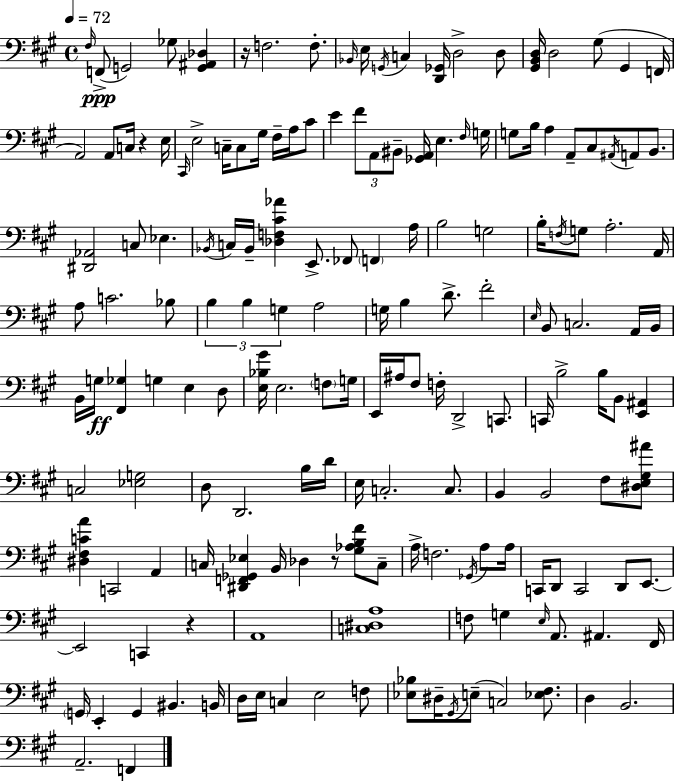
{F#3/s} F2/e G2/h Gb3/e [G2,A#2,Db3]/q R/s F3/h. F3/e. {Bb2/s} E3/s {G2/s} C3/q [D2,Gb2]/s D3/h D3/e [G#2,B2,D3]/s D3/h G#3/e G#2/q F2/s A2/h A2/e C3/s R/q E3/s {C#2/s} E3/h C3/s C3/e G#3/s F#3/s A3/s C#4/e E4/q 3(F#4/e A2/e B#2/e) [Gb2,A2]/s E3/q. {F#3/s} G3/s G3/e B3/s A3/q A2/e C#3/e {A#2/s} A2/e B2/e. [D#2,Ab2]/h C3/e Eb3/q. {Bb2/s} C3/s Bb2/s [Db3,F3,C#4,Ab4]/q E2/e. Fb2/e F2/q A3/s B3/h G3/h B3/s {F3/s} G3/e A3/h. A2/s A3/e C4/h. Bb3/e 3(B3/q B3/q G3/q) A3/h G3/s B3/q D4/e. F#4/h {E3/s} B2/e C3/h. A2/s B2/s B2/s G3/s [F#2,Gb3]/q G3/q E3/q D3/e [E3,Bb3,G#4]/s E3/h. F3/e G3/s E2/s A#3/s F#3/e F3/s D2/h C2/e. C2/s B3/h B3/s B2/e [E2,A#2]/q C3/h [Eb3,G3]/h D3/e D2/h. B3/s D4/s E3/s C3/h. C3/e. B2/q B2/h F#3/e [D#3,E3,G#3,A#4]/e [D#3,F#3,C4,A4]/q C2/h A2/q C3/s [D#2,F2,Gb2,Eb3]/q B2/s Db3/q R/e [G#3,Ab3,B3,F#4]/e C3/e A3/s F3/h. {Gb2/s} A3/e A3/s C2/s D2/e C2/h D2/e E2/e. E2/h C2/q R/q A2/w [C3,D#3,A3]/w F3/e G3/q {E3/s} A2/e. A#2/q. F#2/s G2/s E2/q G2/q B#2/q. B2/s D3/s E3/s C3/q E3/h F3/e [Eb3,Bb3]/e D#3/s {G#2/s} E3/e C3/h [Eb3,F#3]/e. D3/q B2/h. A2/h. F2/q